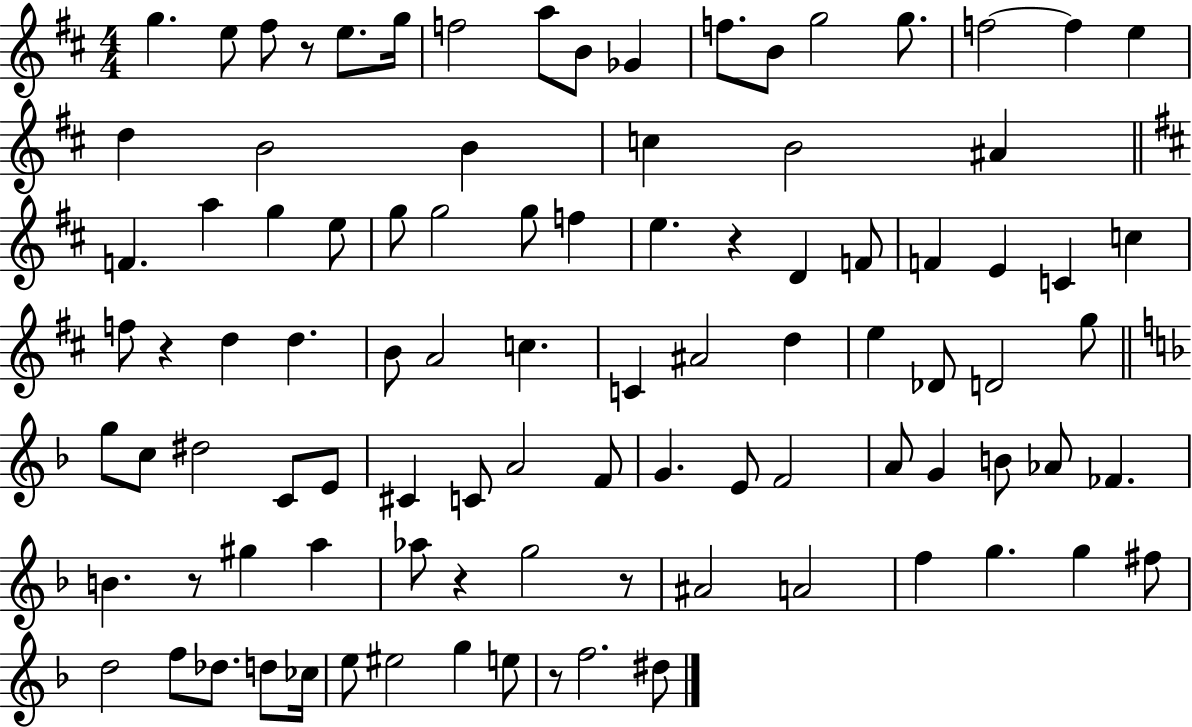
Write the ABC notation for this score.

X:1
T:
M:4/4
L:1/8
K:D
g3 e f z e3/2 g/2 | =f4 a B _G2 | =f3/2 B g4 g3/2 | =f4- =f2 e2 |
d2 B4 B2 | =c2 B4 ^A2 ||
K:D
=F3 a2 g2 e | g g4 g =f2 | e3 z2 D2 =F | =F2 E2 =C2 =c2 |
=f z2 d2 d3 | B A4 =c3 | =C2 ^A4 d2 | e2 _D =D4 g ||
K:F
g c ^d4 C E | ^C2 =C A4 F | G3 E F4 | A G2 =B _A _F3 |
=B3 z ^g2 a2 | _a z2 g4 z | ^A4 =A4 | f2 g3 g2 ^f |
d4 f _d3/2 =d _c/2 | e ^e4 g2 =e | z f6 ^d |]